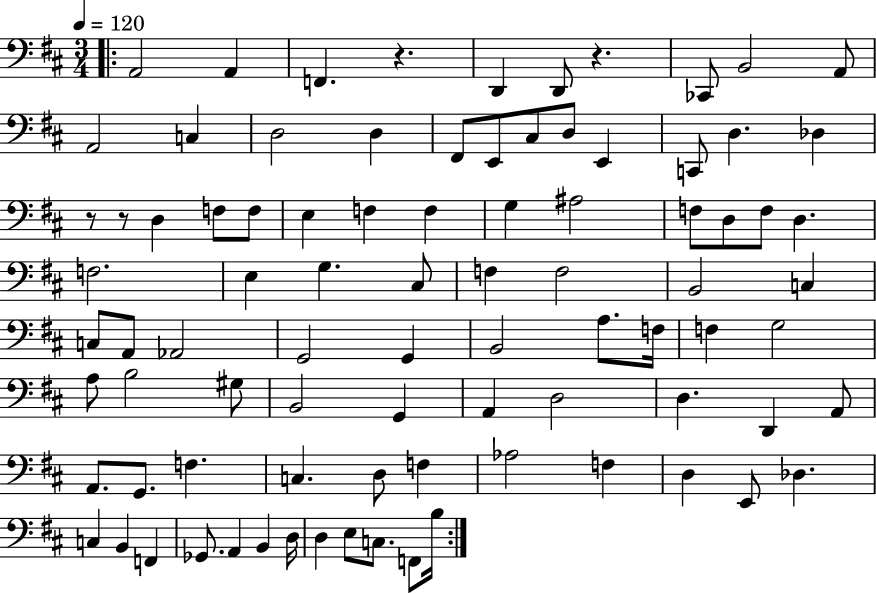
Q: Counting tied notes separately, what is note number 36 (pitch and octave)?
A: C#3